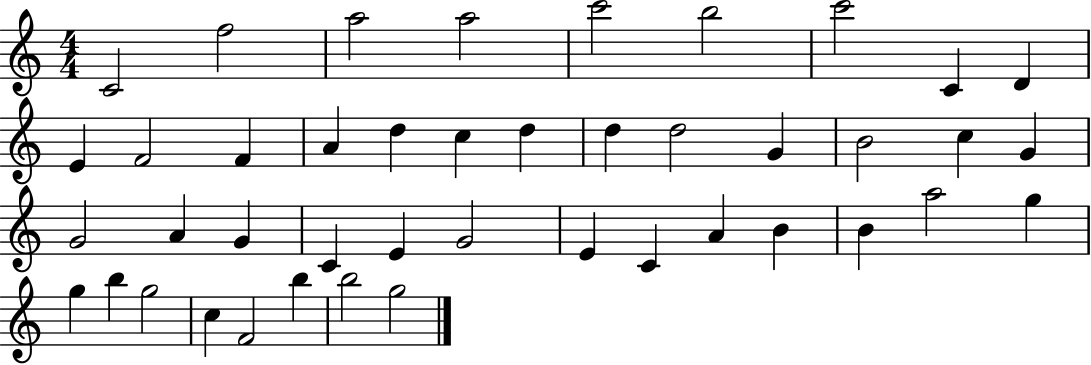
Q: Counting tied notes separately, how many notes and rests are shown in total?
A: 43